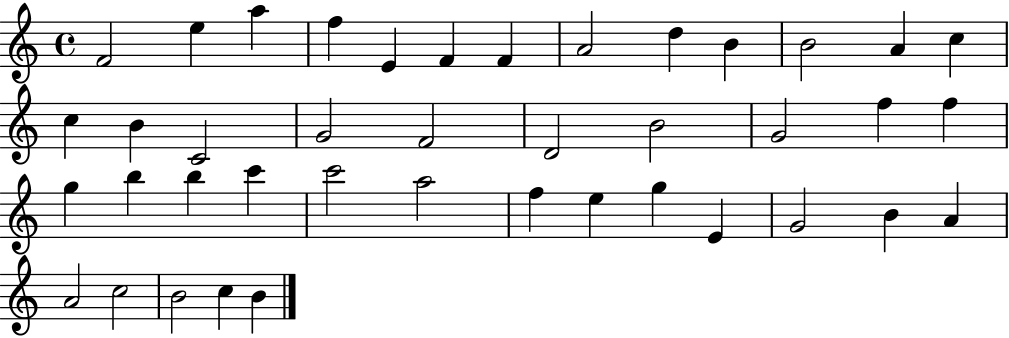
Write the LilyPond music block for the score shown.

{
  \clef treble
  \time 4/4
  \defaultTimeSignature
  \key c \major
  f'2 e''4 a''4 | f''4 e'4 f'4 f'4 | a'2 d''4 b'4 | b'2 a'4 c''4 | \break c''4 b'4 c'2 | g'2 f'2 | d'2 b'2 | g'2 f''4 f''4 | \break g''4 b''4 b''4 c'''4 | c'''2 a''2 | f''4 e''4 g''4 e'4 | g'2 b'4 a'4 | \break a'2 c''2 | b'2 c''4 b'4 | \bar "|."
}